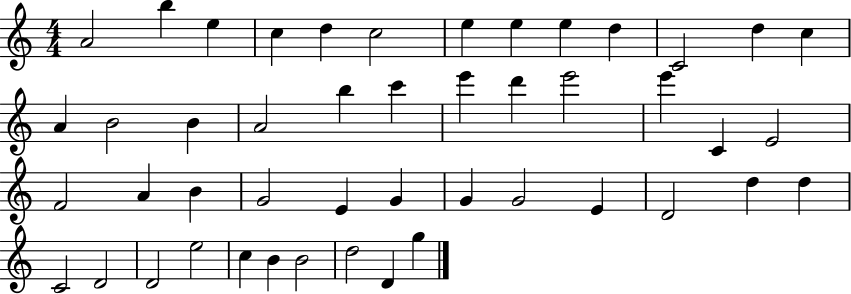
A4/h B5/q E5/q C5/q D5/q C5/h E5/q E5/q E5/q D5/q C4/h D5/q C5/q A4/q B4/h B4/q A4/h B5/q C6/q E6/q D6/q E6/h E6/q C4/q E4/h F4/h A4/q B4/q G4/h E4/q G4/q G4/q G4/h E4/q D4/h D5/q D5/q C4/h D4/h D4/h E5/h C5/q B4/q B4/h D5/h D4/q G5/q